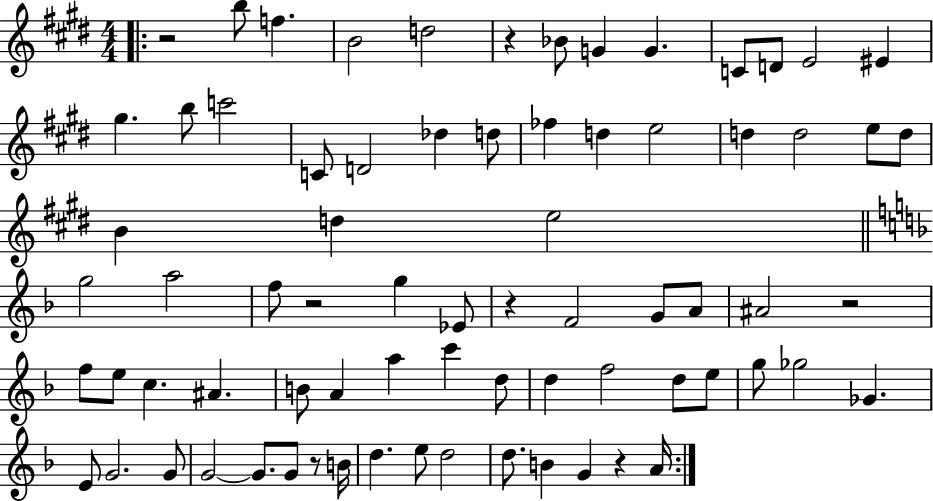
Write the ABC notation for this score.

X:1
T:
M:4/4
L:1/8
K:E
|: z4 b =f3 | B4 =d4 | z2 _B =G2 =G3 | =C =D E4 ^E2 |
g3 b =c'4 | =C =D4 _d2 =d | _f2 =d2 e4 | =d2 =d4 e =d |
B2 =d2 e4 ||
K:F
g4 a4 | f z4 g2 _E | z2 F4 G A | ^A4 z4 |
f e c3 ^A3 | =B A2 a2 c'2 d | d2 f4 d e | g _g4 _G3 |
E G6 G | G4- G3/2 G z =B/2 | d3 e d4 | d3/2 =B2 G2 z2 A/2 :|